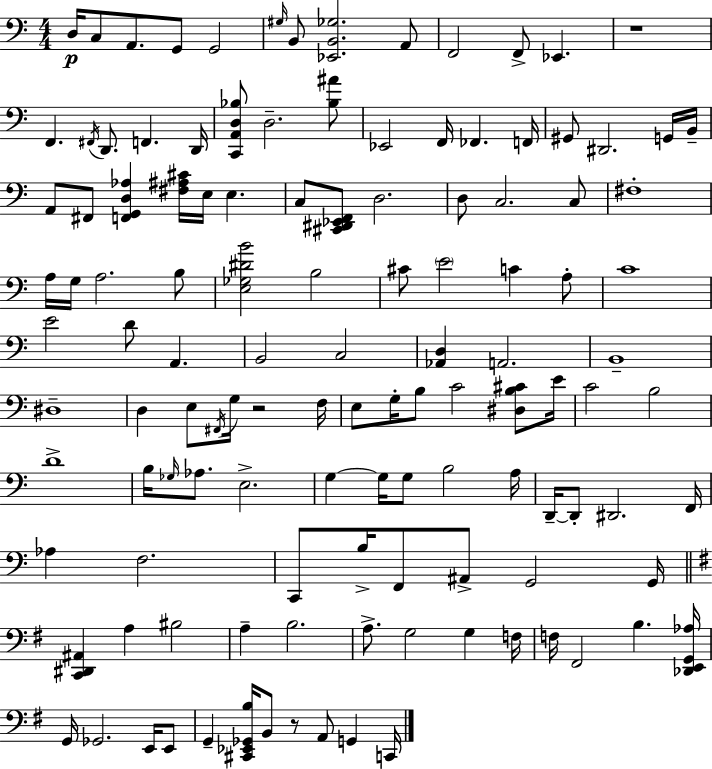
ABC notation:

X:1
T:
M:4/4
L:1/8
K:Am clef=bass
!p!D,/2 C, A,,3/2 G,, G,,4 | {^G,/2} B,, [_E,,B,,_G,]6 A,, | F,,4 !accent!F,, _E,,3 | z8 |
F,,3 {/^F,,/2} D,,3/2 =F,,3 D,,/2 | [C,,A,,D,_B,] !tenuto!D,6 [_B,^A] | _E,,4 F,,/2 _F,,3 =F,,/2 | ^G,, ^D,,6 =G,,/2 !tenuto!B,,/2 |
A,, ^F,, [=F,,G,,D,_A,]2 [^F,^A,^C]/2 E,/2 E,3 | C, [^C,,^D,,_E,,F,,] =D,6 | D, C,6 C, | .^F,8 |
A,/2 G,/2 A,6 B, | [E,_G,^DB]4 B,4 | ^C E4 =C2 .A, | C8 |
E4 D A,,3 | B,,4 C,4 | [_A,,D,]2 =A,,6 | !tenuto!B,,8 |
!tenuto!^D,8 | D,2 E, {/^F,,/2} G,/2 z4 =F,/2 | E, .G,/2 B, C4 [^D,B,^C] E/2 | C4 B,4 |
!accent!D8 | B,/2 {_G,/2} _A,3/2 !accent!E,6 | G,2- G,/2 G, B,4 A,/2 | !tenuto!D,,/2- .D,, ^D,,6 F,,/2 |
_A,2 F,6 | C,, !accent!B,/2 F,, !accent!^A,, G,,4 G,,/2 ||
K:Em clef=bass
[C,,^D,,^A,,]2 =A,2 ^B,4 | !tenuto!A,2 B,6 | !accent!A,3/2 G,4 G,2 =F,/2 | =F,/2 ^F,,4 B,3 [_D,,E,,G,,_A,]/2 |
G,,/2 _G,,6 E,,/2 E,, | !tenuto!G,,2 [^C,,_E,,_G,,B,]/2 B,, z A,, =G,,2 =C,,/2 |]